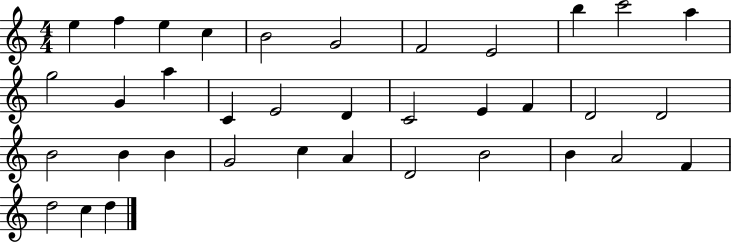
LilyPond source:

{
  \clef treble
  \numericTimeSignature
  \time 4/4
  \key c \major
  e''4 f''4 e''4 c''4 | b'2 g'2 | f'2 e'2 | b''4 c'''2 a''4 | \break g''2 g'4 a''4 | c'4 e'2 d'4 | c'2 e'4 f'4 | d'2 d'2 | \break b'2 b'4 b'4 | g'2 c''4 a'4 | d'2 b'2 | b'4 a'2 f'4 | \break d''2 c''4 d''4 | \bar "|."
}